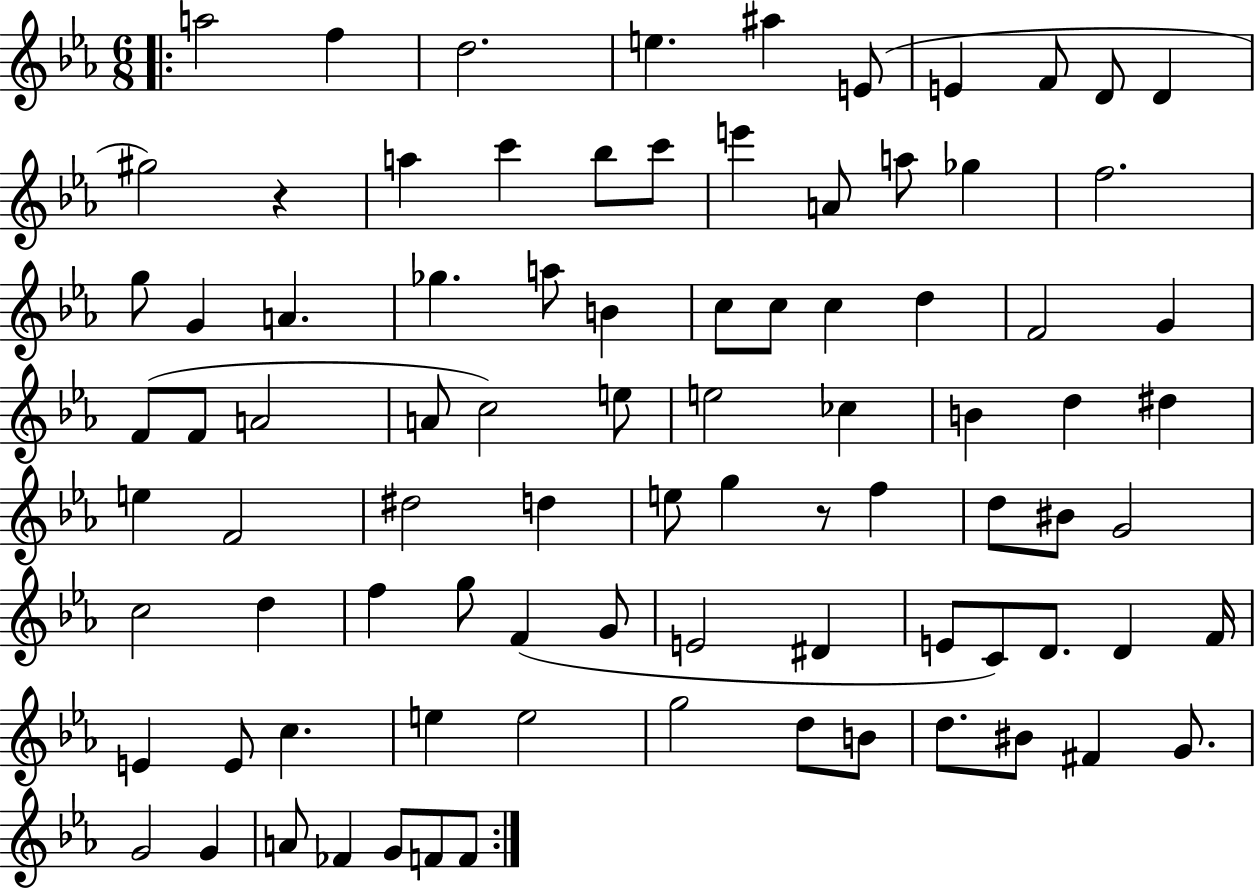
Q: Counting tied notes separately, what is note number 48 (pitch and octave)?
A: E5